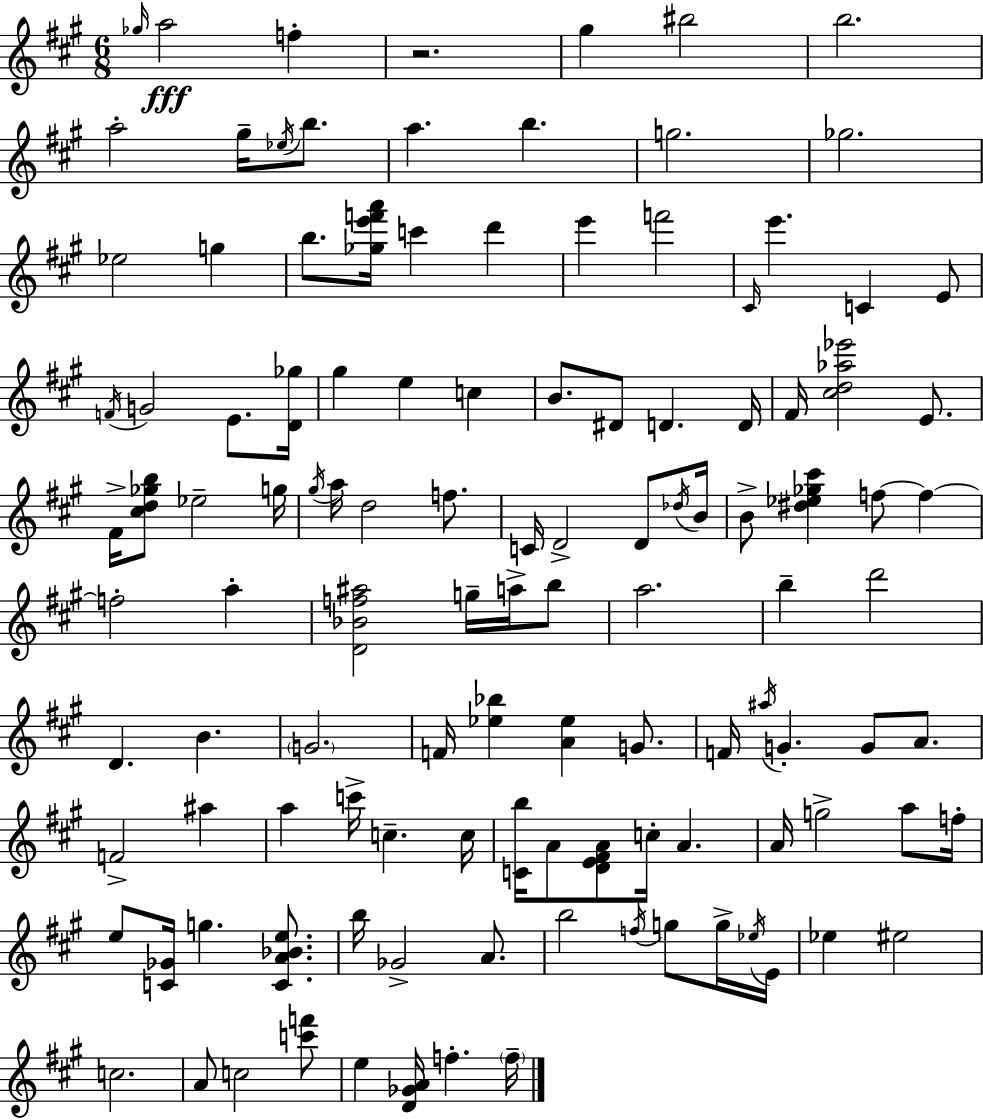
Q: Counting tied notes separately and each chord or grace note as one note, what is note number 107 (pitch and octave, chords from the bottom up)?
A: Eb5